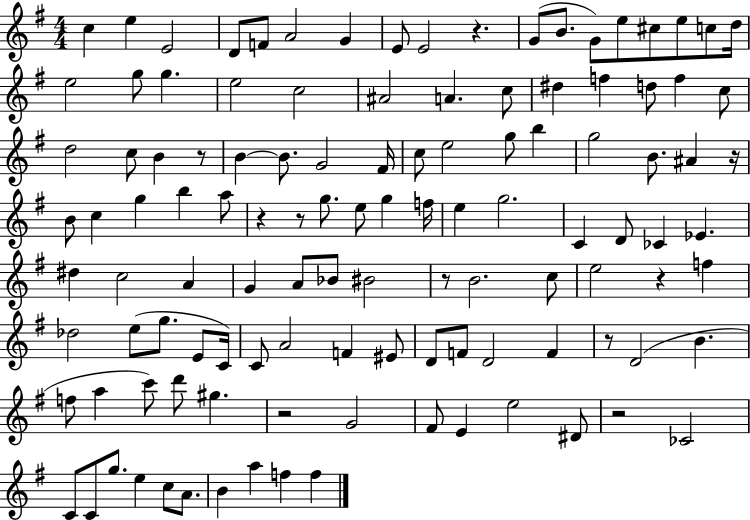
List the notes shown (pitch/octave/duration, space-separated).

C5/q E5/q E4/h D4/e F4/e A4/h G4/q E4/e E4/h R/q. G4/e B4/e. G4/e E5/e C#5/e E5/e C5/e D5/s E5/h G5/e G5/q. E5/h C5/h A#4/h A4/q. C5/e D#5/q F5/q D5/e F5/q C5/e D5/h C5/e B4/q R/e B4/q B4/e. G4/h F#4/s C5/e E5/h G5/e B5/q G5/h B4/e. A#4/q R/s B4/e C5/q G5/q B5/q A5/e R/q R/e G5/e. E5/e G5/q F5/s E5/q G5/h. C4/q D4/e Cb4/q Eb4/q. D#5/q C5/h A4/q G4/q A4/e Bb4/e B#4/h R/e B4/h. C5/e E5/h R/q F5/q Db5/h E5/e G5/e. E4/e C4/s C4/e A4/h F4/q E#4/e D4/e F4/e D4/h F4/q R/e D4/h B4/q. F5/e A5/q C6/e D6/e G#5/q. R/h G4/h F#4/e E4/q E5/h D#4/e R/h Cb4/h C4/e C4/e G5/e. E5/q C5/e A4/e. B4/q A5/q F5/q F5/q